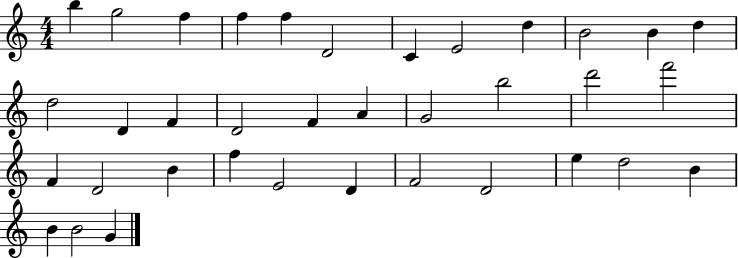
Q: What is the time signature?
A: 4/4